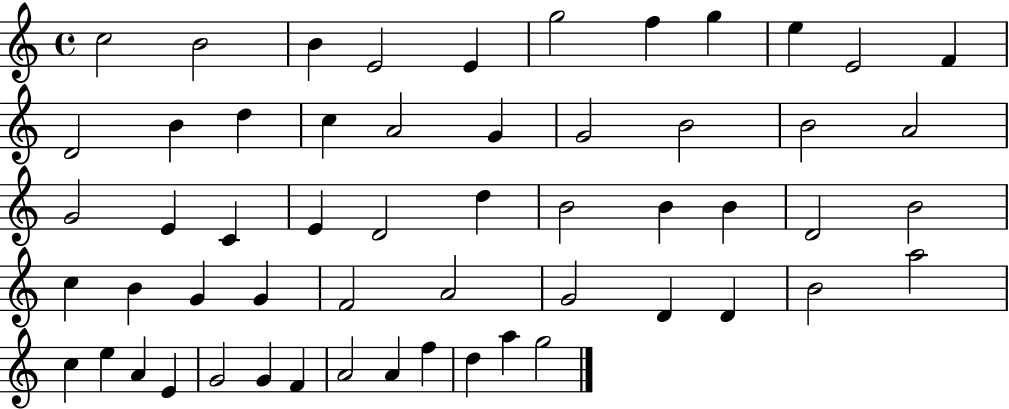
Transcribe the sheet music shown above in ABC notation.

X:1
T:
M:C
L:1/8
K:C
c4 B4 | B2 E4 E2 | g4 f2 g2 | e2 E4 F2 |
D4 B2 d2 | c2 A4 G2 | G4 B4 | B4 A4 |
G4 E2 C2 | E2 D4 d2 | B4 B2 B2 | D4 B4 |
c2 B2 G2 G2 | F4 A4 | G4 D2 D2 | B4 a4 |
c2 e2 A2 E2 | G4 G2 F2 | A4 A2 f2 | d2 a2 g4 |]